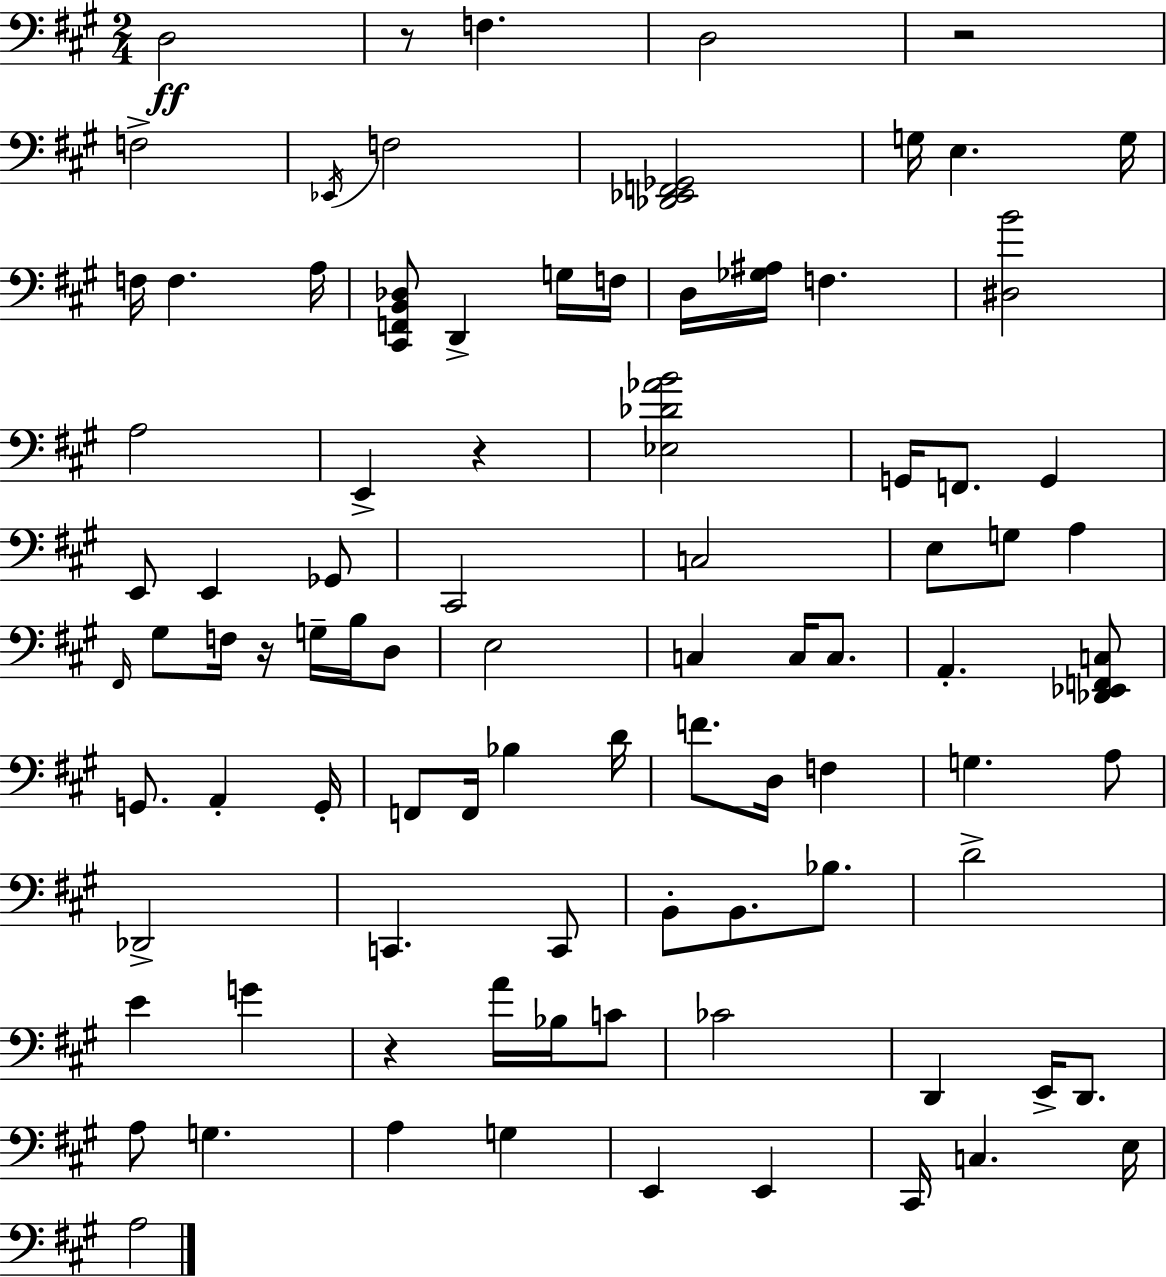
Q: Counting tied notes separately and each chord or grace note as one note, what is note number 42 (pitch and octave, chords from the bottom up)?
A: E3